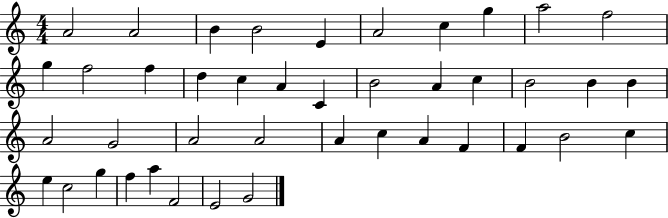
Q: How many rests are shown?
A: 0